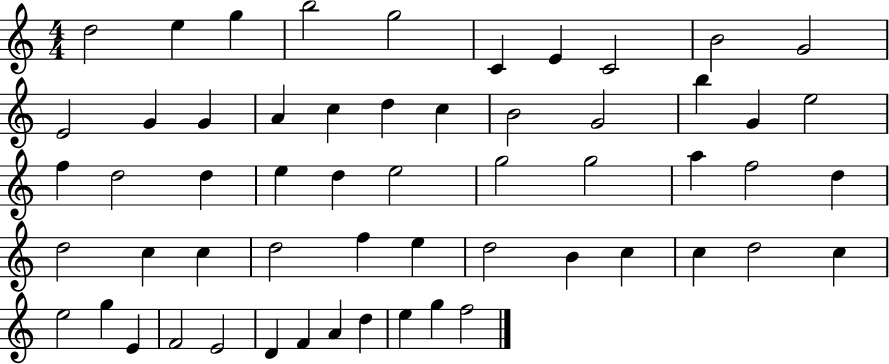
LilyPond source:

{
  \clef treble
  \numericTimeSignature
  \time 4/4
  \key c \major
  d''2 e''4 g''4 | b''2 g''2 | c'4 e'4 c'2 | b'2 g'2 | \break e'2 g'4 g'4 | a'4 c''4 d''4 c''4 | b'2 g'2 | b''4 g'4 e''2 | \break f''4 d''2 d''4 | e''4 d''4 e''2 | g''2 g''2 | a''4 f''2 d''4 | \break d''2 c''4 c''4 | d''2 f''4 e''4 | d''2 b'4 c''4 | c''4 d''2 c''4 | \break e''2 g''4 e'4 | f'2 e'2 | d'4 f'4 a'4 d''4 | e''4 g''4 f''2 | \break \bar "|."
}